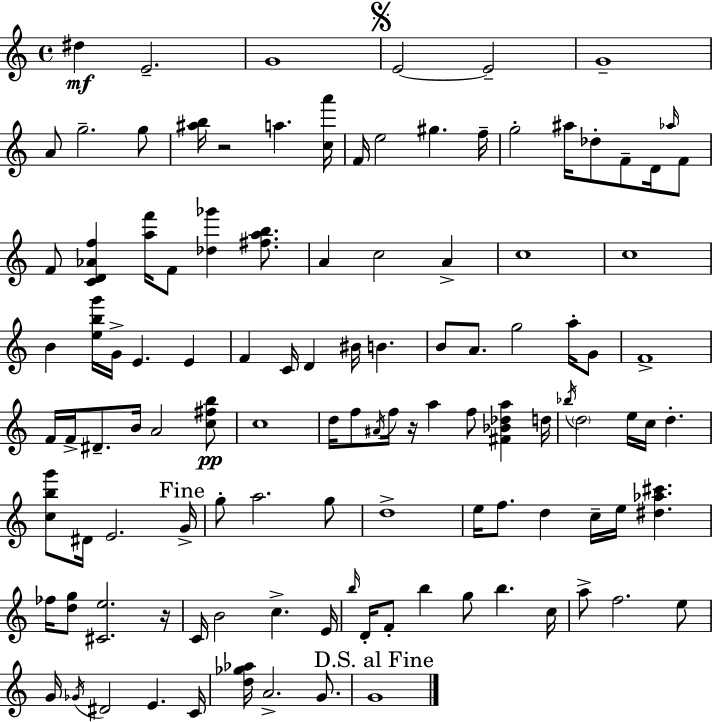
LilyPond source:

{
  \clef treble
  \time 4/4
  \defaultTimeSignature
  \key a \minor
  dis''4\mf e'2.-- | g'1 | \mark \markup { \musicglyph "scripts.segno" } e'2~ e'2-- | g'1-- | \break a'8 g''2.-- g''8 | <ais'' b''>16 r2 a''4. <c'' a'''>16 | f'16 e''2 gis''4. f''16-- | g''2-. ais''16 des''8-. f'8-- d'16 \grace { aes''16 } f'8 | \break f'8 <c' d' aes' f''>4 <a'' f'''>16 f'8 <des'' ges'''>4 <fis'' a'' b''>8. | a'4 c''2 a'4-> | c''1 | c''1 | \break b'4 <e'' b'' g'''>16 g'16-> e'4. e'4 | f'4 c'16 d'4 bis'16 b'4. | b'8 a'8. g''2 a''16-. g'8 | f'1-> | \break f'16 f'16-> dis'8.-- b'16 a'2 <c'' fis'' b''>8\pp | c''1 | d''16 f''8 \acciaccatura { ais'16 } f''16 r16 a''4 f''8 <fis' bes' des'' a''>4 d''16 | \acciaccatura { bes''16 } \parenthesize d''2 e''16 c''16 d''4.-. | \break <c'' b'' g'''>8 dis'16 e'2. g'16-> | \once \override Score.RehearsalMark.break-visibility = #begin-of-line-invisible \once \override Score.RehearsalMark.self-alignment-X = #RIGHT \mark "Fine" g''8-. a''2. g''8 | d''1-> | e''16 f''8. d''4 c''16-- e''16 <dis'' aes'' cis'''>4. | \break fes''16 <d'' g''>8 <cis' e''>2. r16 | c'16 b'2 c''4.-> e'16 | \grace { b''16 } d'16-. f'8-. b''4 g''8 b''4. c''16 | a''8-> f''2. e''8 | \break g'16 \acciaccatura { ges'16 } dis'2 e'4. c'16 | <d'' ges'' aes''>16 a'2.-> g'8. | g'1 | \once \override Score.RehearsalMark.break-visibility = #begin-of-line-invisible \once \override Score.RehearsalMark.self-alignment-X = #RIGHT \mark "D.S. al Fine" \bar "|."
}